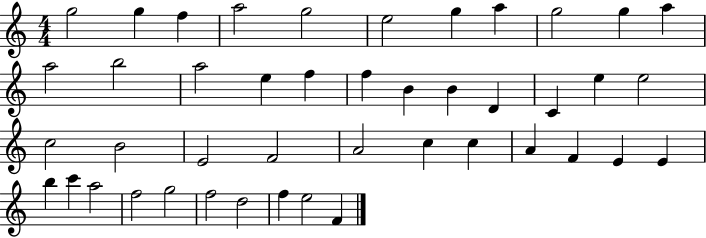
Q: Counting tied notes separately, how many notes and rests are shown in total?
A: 44